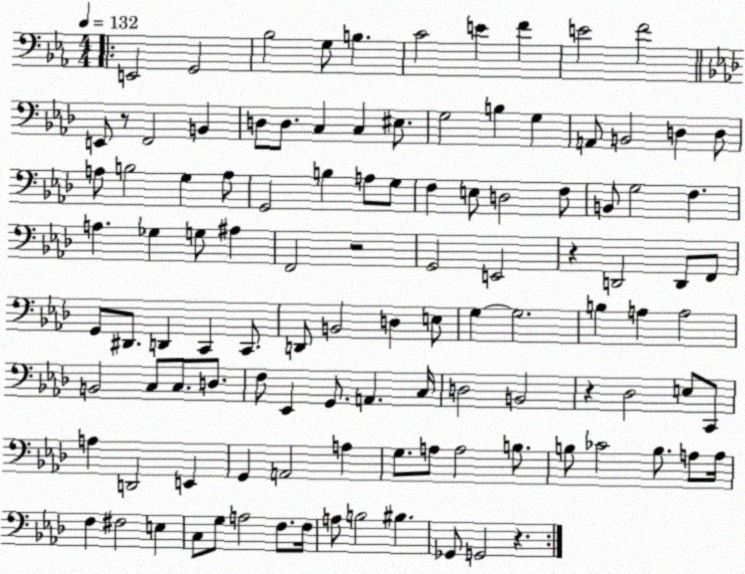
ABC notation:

X:1
T:
M:4/4
L:1/8
Q:1/4=132
K:Eb clef=bass
|: =E,,4 G,,4 | B,4 G, =B,3 | C4 =E2 F2 | =E4 F4 ||
K:Fm clef=bass
=E,, z F,,4 =B,,2 | =D, =D,3/2 C,2 C,2 ^E,3/2 | G,4 =B,2 G,2 | =A,, =B,,4 =D,2 =D, |
=A, =B,4 G,2 =A, | G,,4 =B,2 =A, G, | F,2 =E, =D,4 F, | =B,, G,4 F,3 |
=A,3 _G,2 =G, ^A,2 | F,,4 z4 | G,,4 =E,,4 | z2 =D,,4 =D,, F,, |
G,, ^D,,3/2 =D,,2 C,,2 C,,3/2 | =D,, =B,,4 =D,2 =E, | G,2- G,6 | =B,2 =A,2 =A,4 |
=B,,4 C, C,3/2 =D,3/2 | F, E,,2 G,,3/2 =A,,3 C,/2 | =D,4 =B,,4 | z2 D,4 =E, C,, |
=A,2 =D,,4 =E,,2 | G,,2 =A,,4 =A,2 | G,3/2 =A, =A,4 =B,3/2 | =B, _C4 =B,3/2 =A, =A,/2 |
F,2 ^F,4 =E,2 | C, G, =A,4 F,3/2 F,/2 | =A, =B,4 ^B,3 | _G,, =G,,4 z3 :|